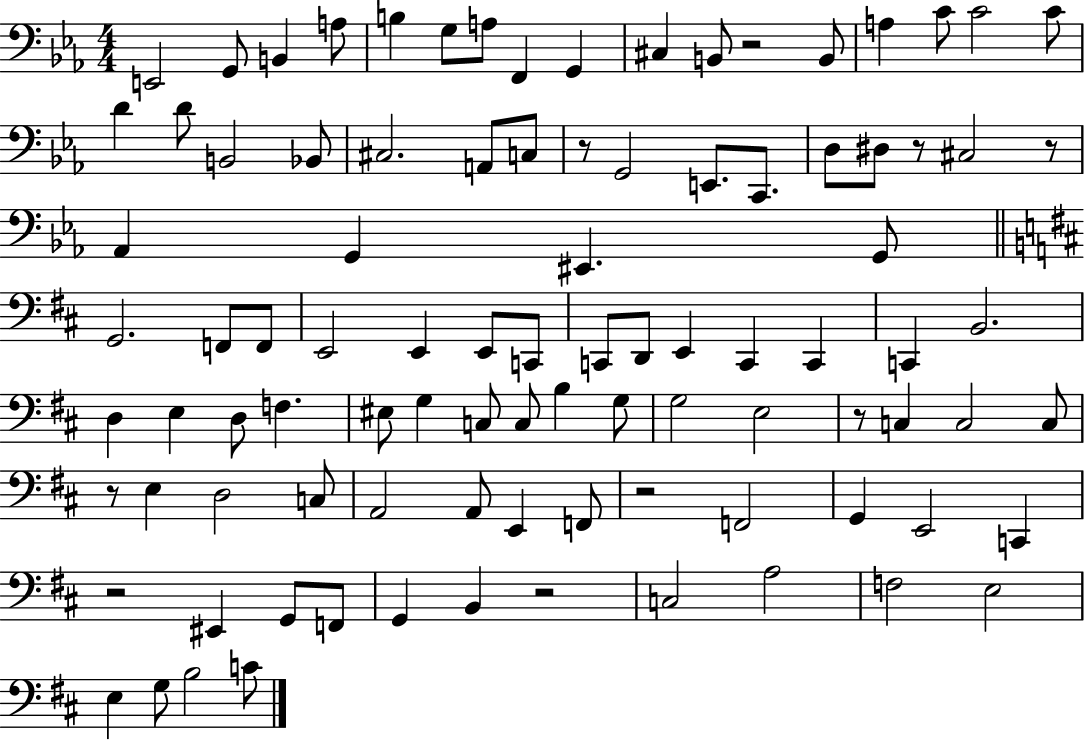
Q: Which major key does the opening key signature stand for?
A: Eb major